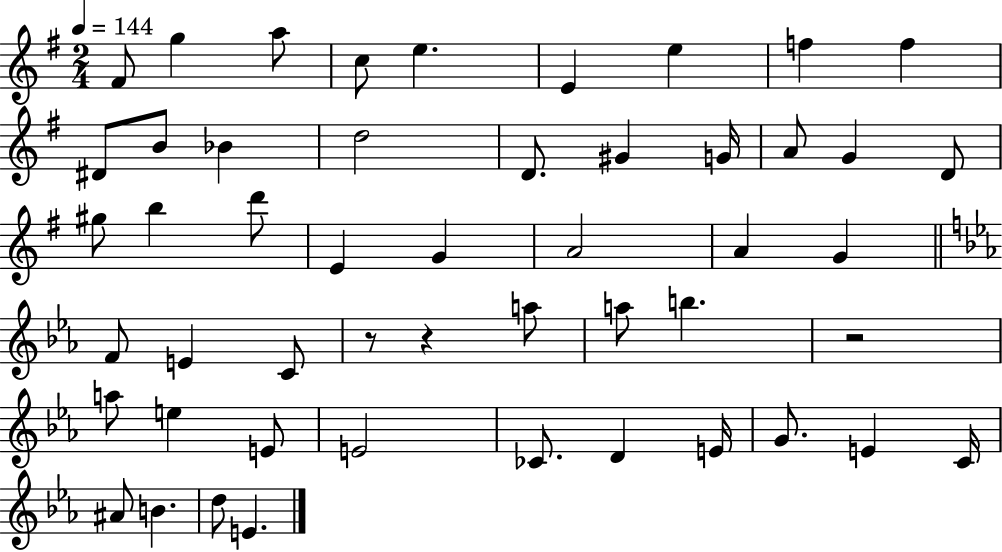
F#4/e G5/q A5/e C5/e E5/q. E4/q E5/q F5/q F5/q D#4/e B4/e Bb4/q D5/h D4/e. G#4/q G4/s A4/e G4/q D4/e G#5/e B5/q D6/e E4/q G4/q A4/h A4/q G4/q F4/e E4/q C4/e R/e R/q A5/e A5/e B5/q. R/h A5/e E5/q E4/e E4/h Cb4/e. D4/q E4/s G4/e. E4/q C4/s A#4/e B4/q. D5/e E4/q.